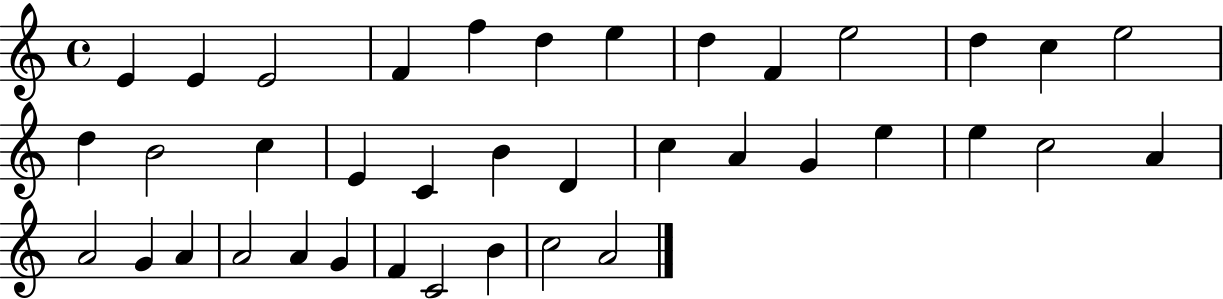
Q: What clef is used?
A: treble